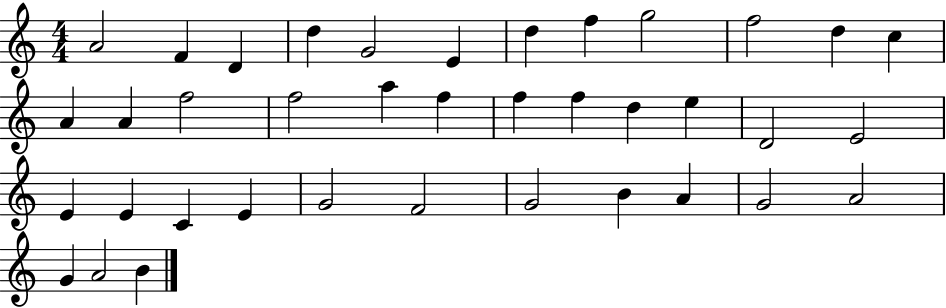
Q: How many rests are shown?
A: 0